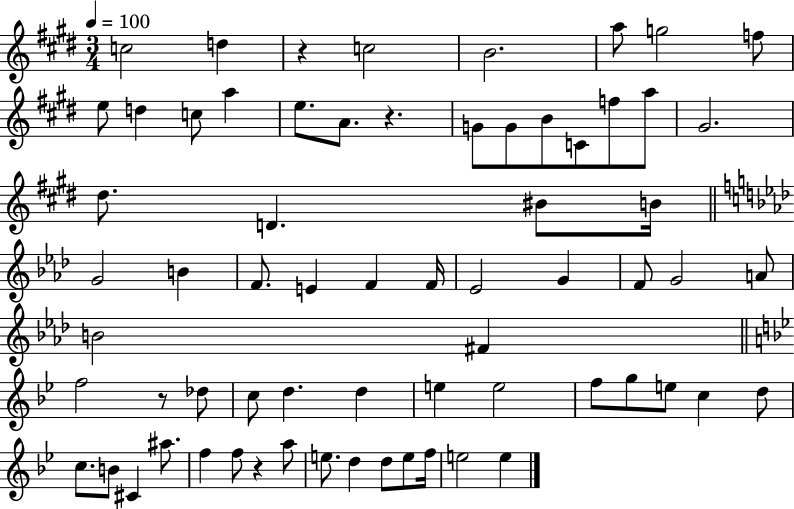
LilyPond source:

{
  \clef treble
  \numericTimeSignature
  \time 3/4
  \key e \major
  \tempo 4 = 100
  c''2 d''4 | r4 c''2 | b'2. | a''8 g''2 f''8 | \break e''8 d''4 c''8 a''4 | e''8. a'8. r4. | g'8 g'8 b'8 c'8 f''8 a''8 | gis'2. | \break dis''8. d'4. bis'8 b'16 | \bar "||" \break \key aes \major g'2 b'4 | f'8. e'4 f'4 f'16 | ees'2 g'4 | f'8 g'2 a'8 | \break b'2 fis'4 | \bar "||" \break \key g \minor f''2 r8 des''8 | c''8 d''4. d''4 | e''4 e''2 | f''8 g''8 e''8 c''4 d''8 | \break c''8. b'8 cis'4 ais''8. | f''4 f''8 r4 a''8 | e''8. d''4 d''8 e''8 f''16 | e''2 e''4 | \break \bar "|."
}